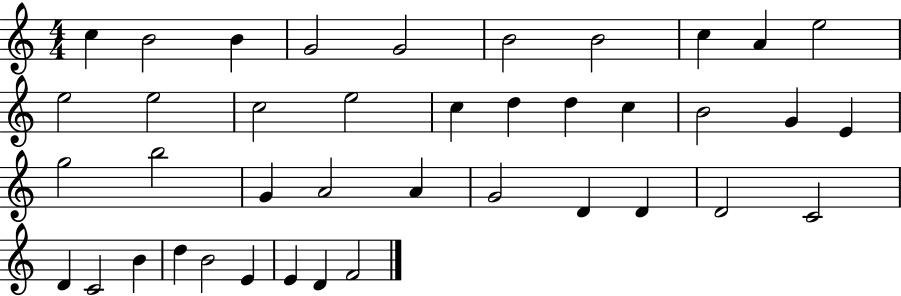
{
  \clef treble
  \numericTimeSignature
  \time 4/4
  \key c \major
  c''4 b'2 b'4 | g'2 g'2 | b'2 b'2 | c''4 a'4 e''2 | \break e''2 e''2 | c''2 e''2 | c''4 d''4 d''4 c''4 | b'2 g'4 e'4 | \break g''2 b''2 | g'4 a'2 a'4 | g'2 d'4 d'4 | d'2 c'2 | \break d'4 c'2 b'4 | d''4 b'2 e'4 | e'4 d'4 f'2 | \bar "|."
}